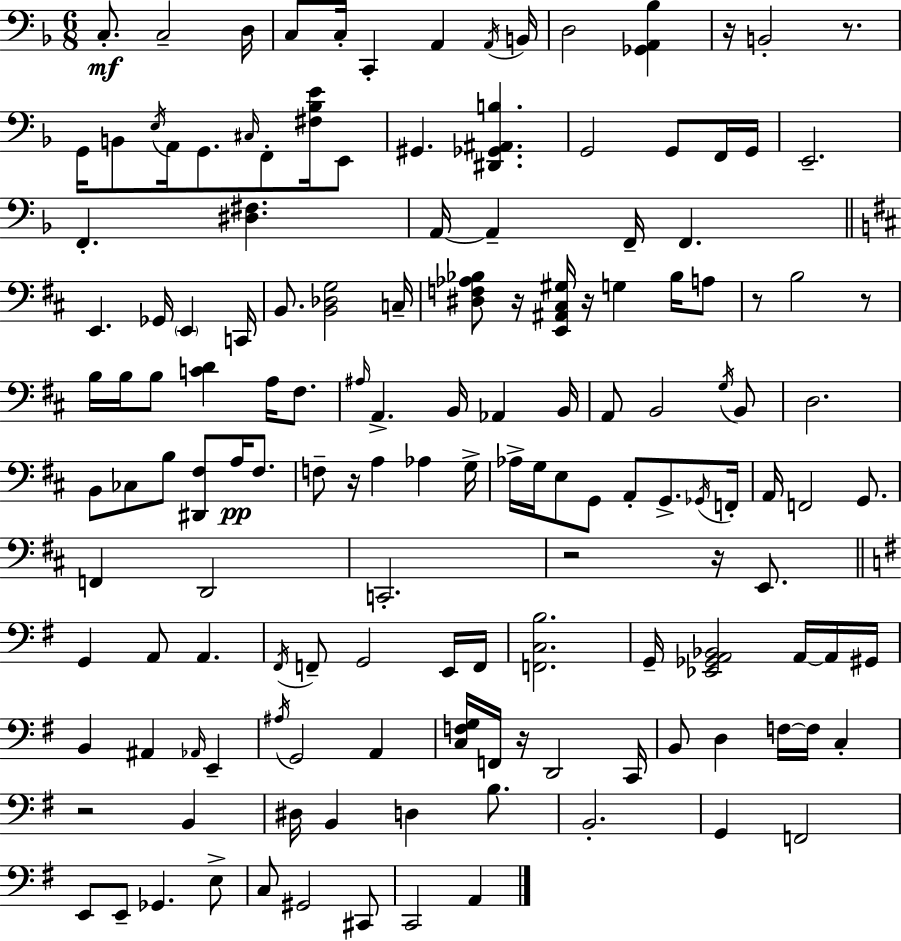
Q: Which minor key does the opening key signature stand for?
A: D minor